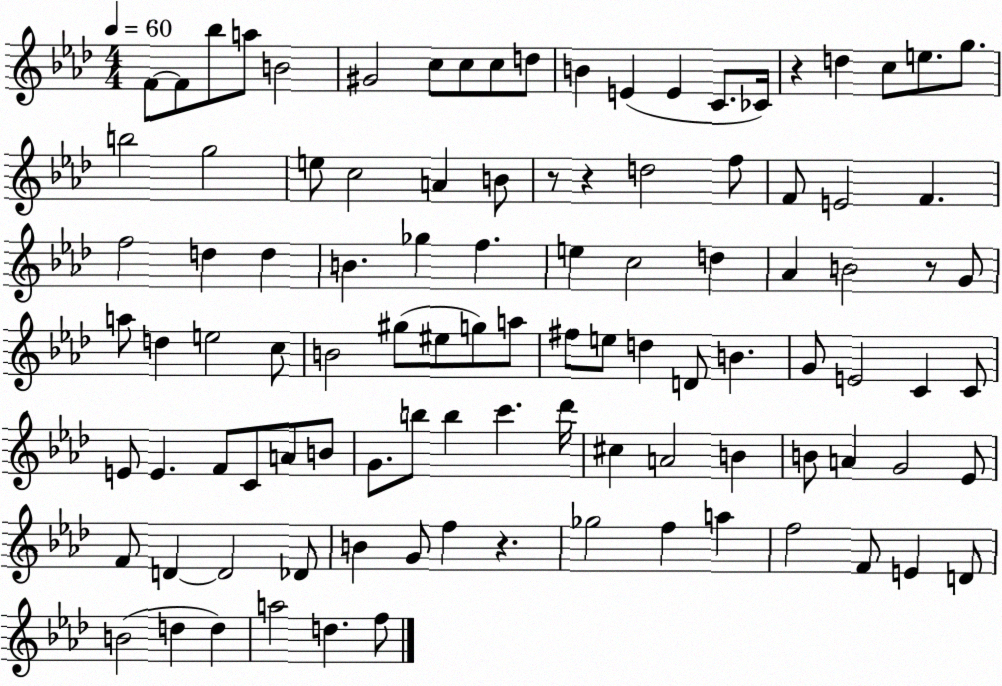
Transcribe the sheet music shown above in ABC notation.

X:1
T:
M:4/4
L:1/8
Q:1/4=60
K:Ab
F- F b =a =B4 | ^G4 c c c =d | =B2 (=E2 =E2 C3/2 _C/2) | z2 =d2 c =e3/2 g3/2 |
=b4 g4 | =e c4 =A2 =B | z z2 =d4 f | F =E4 F3 |
f4 =d2 =d2 | =B3 _g2 f3 | =e2 c4 =d2 | A2 =B4 z G |
=a =d2 =e4 c | =B4 (^g ^e =g) =a | ^f =e =d2 =D =B3 | G =E4 C2 C |
=E =E3 F C =A =B | G3/2 =b =b2 c'3 d'/2 | ^c2 =A4 =B2 | =B =A2 G4 E |
F =D2- =D4 _D | =B2 G f2 z3 | _g4 f2 =a2 | f4 F =E2 =D |
(=B4 =d2 =d2) | =a4 =d3 f |]